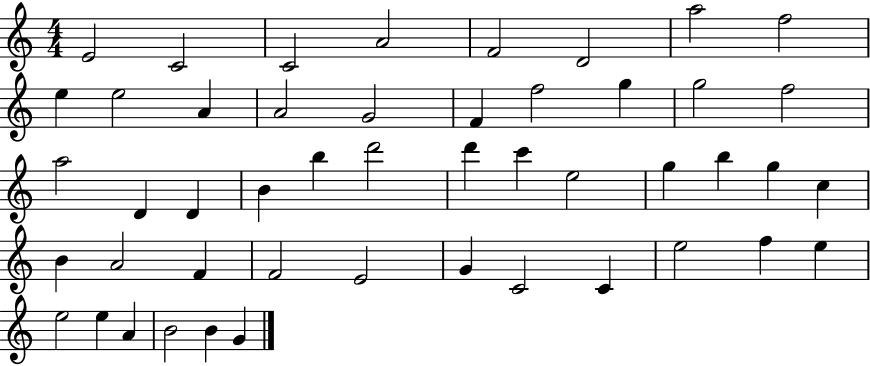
{
  \clef treble
  \numericTimeSignature
  \time 4/4
  \key c \major
  e'2 c'2 | c'2 a'2 | f'2 d'2 | a''2 f''2 | \break e''4 e''2 a'4 | a'2 g'2 | f'4 f''2 g''4 | g''2 f''2 | \break a''2 d'4 d'4 | b'4 b''4 d'''2 | d'''4 c'''4 e''2 | g''4 b''4 g''4 c''4 | \break b'4 a'2 f'4 | f'2 e'2 | g'4 c'2 c'4 | e''2 f''4 e''4 | \break e''2 e''4 a'4 | b'2 b'4 g'4 | \bar "|."
}